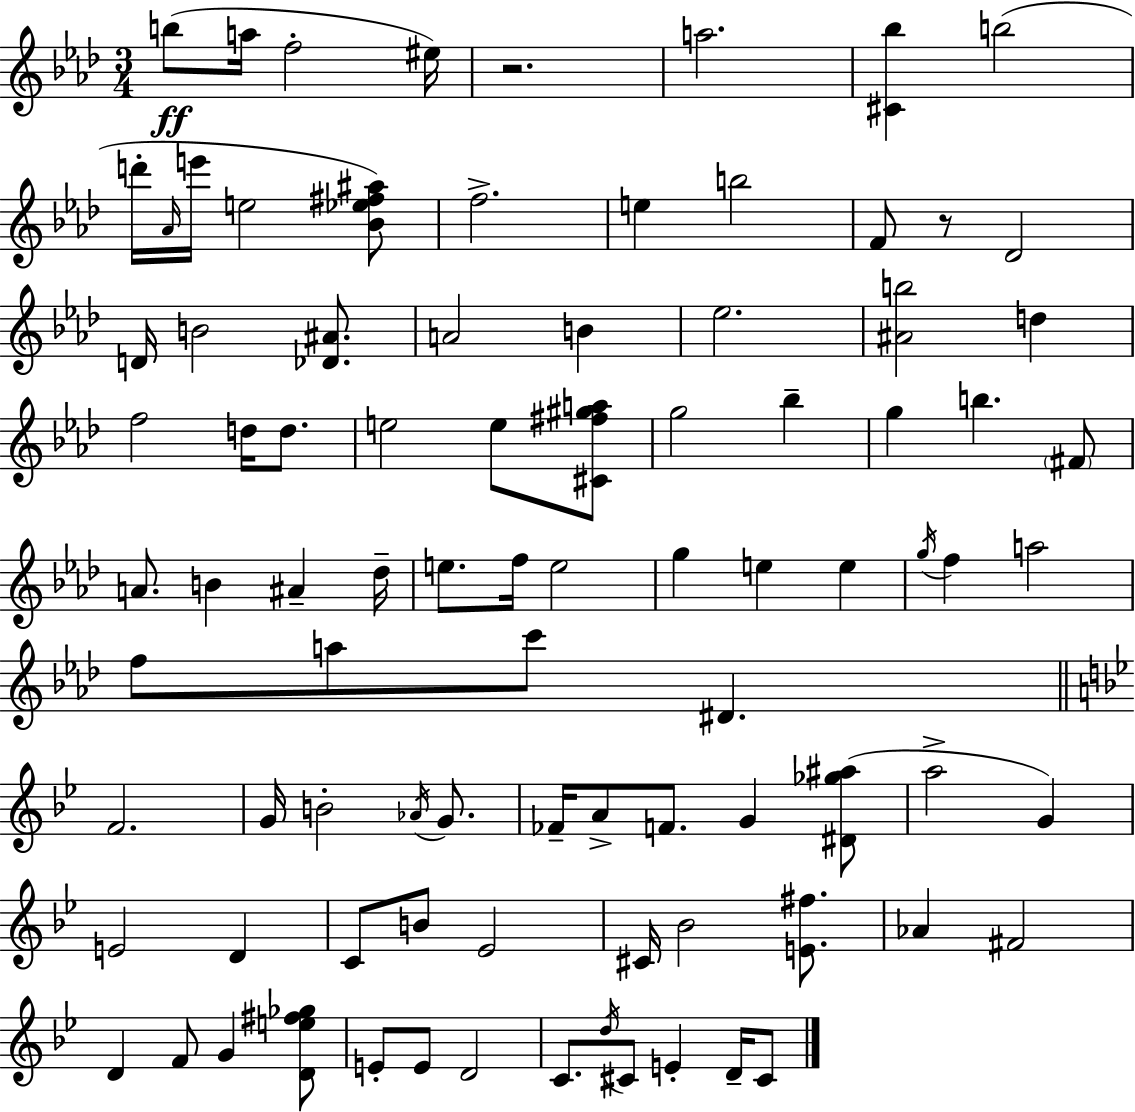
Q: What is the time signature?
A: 3/4